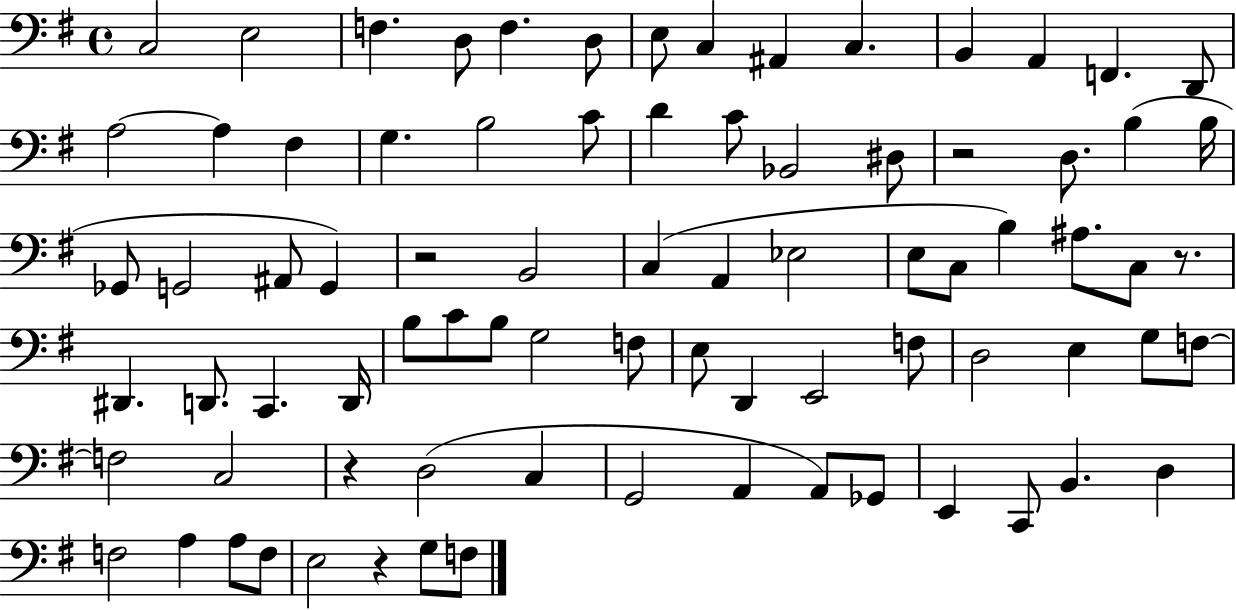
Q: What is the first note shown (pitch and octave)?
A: C3